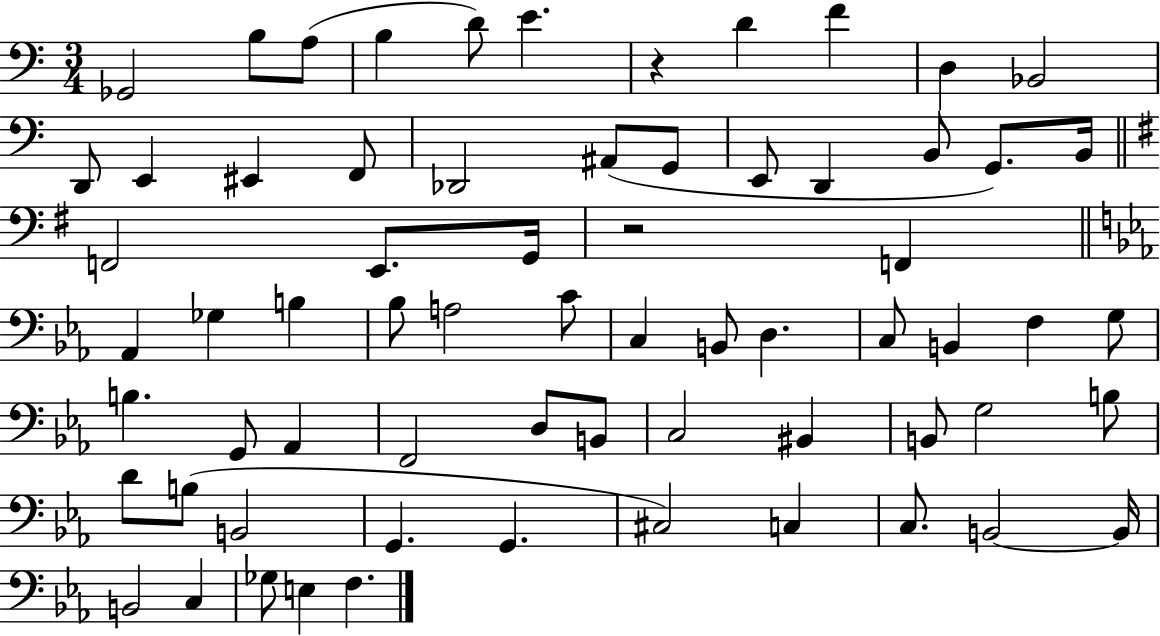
{
  \clef bass
  \numericTimeSignature
  \time 3/4
  \key c \major
  ges,2 b8 a8( | b4 d'8) e'4. | r4 d'4 f'4 | d4 bes,2 | \break d,8 e,4 eis,4 f,8 | des,2 ais,8( g,8 | e,8 d,4 b,8 g,8.) b,16 | \bar "||" \break \key g \major f,2 e,8. g,16 | r2 f,4 | \bar "||" \break \key ees \major aes,4 ges4 b4 | bes8 a2 c'8 | c4 b,8 d4. | c8 b,4 f4 g8 | \break b4. g,8 aes,4 | f,2 d8 b,8 | c2 bis,4 | b,8 g2 b8 | \break d'8 b8( b,2 | g,4. g,4. | cis2) c4 | c8. b,2~ b,16 | \break b,2 c4 | ges8 e4 f4. | \bar "|."
}